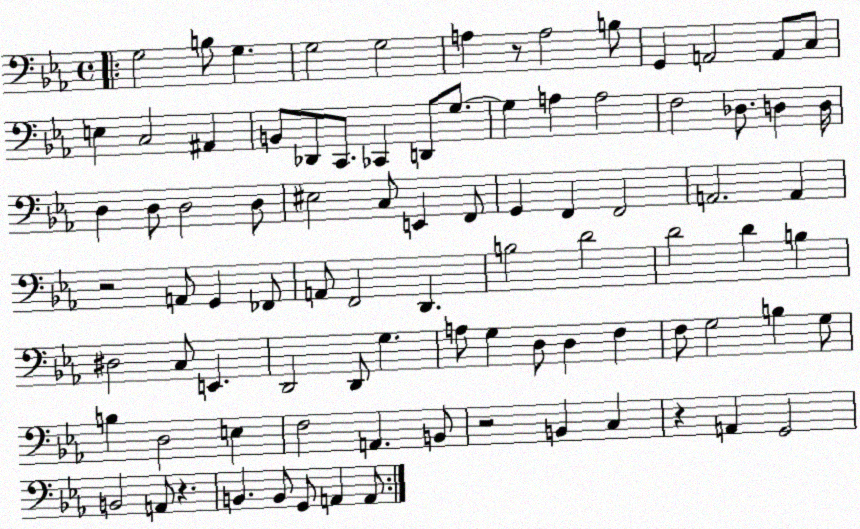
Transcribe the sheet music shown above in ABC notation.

X:1
T:
M:C
L:1/8
K:Eb clef=bass
|: G,4 =B, G,3 | G,4 G,4 | =A,2 z =A,4 =B, | G,,2 =A,,4 =A,, C, |
=E,2 C,4 ^A,,2 | =B,, _D,, C,,3/2 _C,,2 =D,, G,3/2- | G,2 =A,2 =A,4 | F,4 _D,3/2 =D,2 =D,/2 |
D,2 D, D,4 D, | ^E,4 C, =E,,2 F,, | G,,2 F,,2 F,,4 | =A,,6 =A,,2 |
z4 =A,, G,,2 _F,, | =A,, F,,4 D,,3 | =B,4 D4 | D4 D2 =B,2 |
^D,4 C, =E,,3 | D,,4 D,, G,3 | =A, G,2 D, D,2 F,2 | F, G,4 =B,2 G, |
=B,2 D,4 =E,2 | F,4 =A,,3 =B,, | z4 =B,,2 C,2 | z2 =A,,2 G,,4 |
=B,,4 =A,, z3 | =B,,3 =B,, G,, =A,,2 =A,, :|